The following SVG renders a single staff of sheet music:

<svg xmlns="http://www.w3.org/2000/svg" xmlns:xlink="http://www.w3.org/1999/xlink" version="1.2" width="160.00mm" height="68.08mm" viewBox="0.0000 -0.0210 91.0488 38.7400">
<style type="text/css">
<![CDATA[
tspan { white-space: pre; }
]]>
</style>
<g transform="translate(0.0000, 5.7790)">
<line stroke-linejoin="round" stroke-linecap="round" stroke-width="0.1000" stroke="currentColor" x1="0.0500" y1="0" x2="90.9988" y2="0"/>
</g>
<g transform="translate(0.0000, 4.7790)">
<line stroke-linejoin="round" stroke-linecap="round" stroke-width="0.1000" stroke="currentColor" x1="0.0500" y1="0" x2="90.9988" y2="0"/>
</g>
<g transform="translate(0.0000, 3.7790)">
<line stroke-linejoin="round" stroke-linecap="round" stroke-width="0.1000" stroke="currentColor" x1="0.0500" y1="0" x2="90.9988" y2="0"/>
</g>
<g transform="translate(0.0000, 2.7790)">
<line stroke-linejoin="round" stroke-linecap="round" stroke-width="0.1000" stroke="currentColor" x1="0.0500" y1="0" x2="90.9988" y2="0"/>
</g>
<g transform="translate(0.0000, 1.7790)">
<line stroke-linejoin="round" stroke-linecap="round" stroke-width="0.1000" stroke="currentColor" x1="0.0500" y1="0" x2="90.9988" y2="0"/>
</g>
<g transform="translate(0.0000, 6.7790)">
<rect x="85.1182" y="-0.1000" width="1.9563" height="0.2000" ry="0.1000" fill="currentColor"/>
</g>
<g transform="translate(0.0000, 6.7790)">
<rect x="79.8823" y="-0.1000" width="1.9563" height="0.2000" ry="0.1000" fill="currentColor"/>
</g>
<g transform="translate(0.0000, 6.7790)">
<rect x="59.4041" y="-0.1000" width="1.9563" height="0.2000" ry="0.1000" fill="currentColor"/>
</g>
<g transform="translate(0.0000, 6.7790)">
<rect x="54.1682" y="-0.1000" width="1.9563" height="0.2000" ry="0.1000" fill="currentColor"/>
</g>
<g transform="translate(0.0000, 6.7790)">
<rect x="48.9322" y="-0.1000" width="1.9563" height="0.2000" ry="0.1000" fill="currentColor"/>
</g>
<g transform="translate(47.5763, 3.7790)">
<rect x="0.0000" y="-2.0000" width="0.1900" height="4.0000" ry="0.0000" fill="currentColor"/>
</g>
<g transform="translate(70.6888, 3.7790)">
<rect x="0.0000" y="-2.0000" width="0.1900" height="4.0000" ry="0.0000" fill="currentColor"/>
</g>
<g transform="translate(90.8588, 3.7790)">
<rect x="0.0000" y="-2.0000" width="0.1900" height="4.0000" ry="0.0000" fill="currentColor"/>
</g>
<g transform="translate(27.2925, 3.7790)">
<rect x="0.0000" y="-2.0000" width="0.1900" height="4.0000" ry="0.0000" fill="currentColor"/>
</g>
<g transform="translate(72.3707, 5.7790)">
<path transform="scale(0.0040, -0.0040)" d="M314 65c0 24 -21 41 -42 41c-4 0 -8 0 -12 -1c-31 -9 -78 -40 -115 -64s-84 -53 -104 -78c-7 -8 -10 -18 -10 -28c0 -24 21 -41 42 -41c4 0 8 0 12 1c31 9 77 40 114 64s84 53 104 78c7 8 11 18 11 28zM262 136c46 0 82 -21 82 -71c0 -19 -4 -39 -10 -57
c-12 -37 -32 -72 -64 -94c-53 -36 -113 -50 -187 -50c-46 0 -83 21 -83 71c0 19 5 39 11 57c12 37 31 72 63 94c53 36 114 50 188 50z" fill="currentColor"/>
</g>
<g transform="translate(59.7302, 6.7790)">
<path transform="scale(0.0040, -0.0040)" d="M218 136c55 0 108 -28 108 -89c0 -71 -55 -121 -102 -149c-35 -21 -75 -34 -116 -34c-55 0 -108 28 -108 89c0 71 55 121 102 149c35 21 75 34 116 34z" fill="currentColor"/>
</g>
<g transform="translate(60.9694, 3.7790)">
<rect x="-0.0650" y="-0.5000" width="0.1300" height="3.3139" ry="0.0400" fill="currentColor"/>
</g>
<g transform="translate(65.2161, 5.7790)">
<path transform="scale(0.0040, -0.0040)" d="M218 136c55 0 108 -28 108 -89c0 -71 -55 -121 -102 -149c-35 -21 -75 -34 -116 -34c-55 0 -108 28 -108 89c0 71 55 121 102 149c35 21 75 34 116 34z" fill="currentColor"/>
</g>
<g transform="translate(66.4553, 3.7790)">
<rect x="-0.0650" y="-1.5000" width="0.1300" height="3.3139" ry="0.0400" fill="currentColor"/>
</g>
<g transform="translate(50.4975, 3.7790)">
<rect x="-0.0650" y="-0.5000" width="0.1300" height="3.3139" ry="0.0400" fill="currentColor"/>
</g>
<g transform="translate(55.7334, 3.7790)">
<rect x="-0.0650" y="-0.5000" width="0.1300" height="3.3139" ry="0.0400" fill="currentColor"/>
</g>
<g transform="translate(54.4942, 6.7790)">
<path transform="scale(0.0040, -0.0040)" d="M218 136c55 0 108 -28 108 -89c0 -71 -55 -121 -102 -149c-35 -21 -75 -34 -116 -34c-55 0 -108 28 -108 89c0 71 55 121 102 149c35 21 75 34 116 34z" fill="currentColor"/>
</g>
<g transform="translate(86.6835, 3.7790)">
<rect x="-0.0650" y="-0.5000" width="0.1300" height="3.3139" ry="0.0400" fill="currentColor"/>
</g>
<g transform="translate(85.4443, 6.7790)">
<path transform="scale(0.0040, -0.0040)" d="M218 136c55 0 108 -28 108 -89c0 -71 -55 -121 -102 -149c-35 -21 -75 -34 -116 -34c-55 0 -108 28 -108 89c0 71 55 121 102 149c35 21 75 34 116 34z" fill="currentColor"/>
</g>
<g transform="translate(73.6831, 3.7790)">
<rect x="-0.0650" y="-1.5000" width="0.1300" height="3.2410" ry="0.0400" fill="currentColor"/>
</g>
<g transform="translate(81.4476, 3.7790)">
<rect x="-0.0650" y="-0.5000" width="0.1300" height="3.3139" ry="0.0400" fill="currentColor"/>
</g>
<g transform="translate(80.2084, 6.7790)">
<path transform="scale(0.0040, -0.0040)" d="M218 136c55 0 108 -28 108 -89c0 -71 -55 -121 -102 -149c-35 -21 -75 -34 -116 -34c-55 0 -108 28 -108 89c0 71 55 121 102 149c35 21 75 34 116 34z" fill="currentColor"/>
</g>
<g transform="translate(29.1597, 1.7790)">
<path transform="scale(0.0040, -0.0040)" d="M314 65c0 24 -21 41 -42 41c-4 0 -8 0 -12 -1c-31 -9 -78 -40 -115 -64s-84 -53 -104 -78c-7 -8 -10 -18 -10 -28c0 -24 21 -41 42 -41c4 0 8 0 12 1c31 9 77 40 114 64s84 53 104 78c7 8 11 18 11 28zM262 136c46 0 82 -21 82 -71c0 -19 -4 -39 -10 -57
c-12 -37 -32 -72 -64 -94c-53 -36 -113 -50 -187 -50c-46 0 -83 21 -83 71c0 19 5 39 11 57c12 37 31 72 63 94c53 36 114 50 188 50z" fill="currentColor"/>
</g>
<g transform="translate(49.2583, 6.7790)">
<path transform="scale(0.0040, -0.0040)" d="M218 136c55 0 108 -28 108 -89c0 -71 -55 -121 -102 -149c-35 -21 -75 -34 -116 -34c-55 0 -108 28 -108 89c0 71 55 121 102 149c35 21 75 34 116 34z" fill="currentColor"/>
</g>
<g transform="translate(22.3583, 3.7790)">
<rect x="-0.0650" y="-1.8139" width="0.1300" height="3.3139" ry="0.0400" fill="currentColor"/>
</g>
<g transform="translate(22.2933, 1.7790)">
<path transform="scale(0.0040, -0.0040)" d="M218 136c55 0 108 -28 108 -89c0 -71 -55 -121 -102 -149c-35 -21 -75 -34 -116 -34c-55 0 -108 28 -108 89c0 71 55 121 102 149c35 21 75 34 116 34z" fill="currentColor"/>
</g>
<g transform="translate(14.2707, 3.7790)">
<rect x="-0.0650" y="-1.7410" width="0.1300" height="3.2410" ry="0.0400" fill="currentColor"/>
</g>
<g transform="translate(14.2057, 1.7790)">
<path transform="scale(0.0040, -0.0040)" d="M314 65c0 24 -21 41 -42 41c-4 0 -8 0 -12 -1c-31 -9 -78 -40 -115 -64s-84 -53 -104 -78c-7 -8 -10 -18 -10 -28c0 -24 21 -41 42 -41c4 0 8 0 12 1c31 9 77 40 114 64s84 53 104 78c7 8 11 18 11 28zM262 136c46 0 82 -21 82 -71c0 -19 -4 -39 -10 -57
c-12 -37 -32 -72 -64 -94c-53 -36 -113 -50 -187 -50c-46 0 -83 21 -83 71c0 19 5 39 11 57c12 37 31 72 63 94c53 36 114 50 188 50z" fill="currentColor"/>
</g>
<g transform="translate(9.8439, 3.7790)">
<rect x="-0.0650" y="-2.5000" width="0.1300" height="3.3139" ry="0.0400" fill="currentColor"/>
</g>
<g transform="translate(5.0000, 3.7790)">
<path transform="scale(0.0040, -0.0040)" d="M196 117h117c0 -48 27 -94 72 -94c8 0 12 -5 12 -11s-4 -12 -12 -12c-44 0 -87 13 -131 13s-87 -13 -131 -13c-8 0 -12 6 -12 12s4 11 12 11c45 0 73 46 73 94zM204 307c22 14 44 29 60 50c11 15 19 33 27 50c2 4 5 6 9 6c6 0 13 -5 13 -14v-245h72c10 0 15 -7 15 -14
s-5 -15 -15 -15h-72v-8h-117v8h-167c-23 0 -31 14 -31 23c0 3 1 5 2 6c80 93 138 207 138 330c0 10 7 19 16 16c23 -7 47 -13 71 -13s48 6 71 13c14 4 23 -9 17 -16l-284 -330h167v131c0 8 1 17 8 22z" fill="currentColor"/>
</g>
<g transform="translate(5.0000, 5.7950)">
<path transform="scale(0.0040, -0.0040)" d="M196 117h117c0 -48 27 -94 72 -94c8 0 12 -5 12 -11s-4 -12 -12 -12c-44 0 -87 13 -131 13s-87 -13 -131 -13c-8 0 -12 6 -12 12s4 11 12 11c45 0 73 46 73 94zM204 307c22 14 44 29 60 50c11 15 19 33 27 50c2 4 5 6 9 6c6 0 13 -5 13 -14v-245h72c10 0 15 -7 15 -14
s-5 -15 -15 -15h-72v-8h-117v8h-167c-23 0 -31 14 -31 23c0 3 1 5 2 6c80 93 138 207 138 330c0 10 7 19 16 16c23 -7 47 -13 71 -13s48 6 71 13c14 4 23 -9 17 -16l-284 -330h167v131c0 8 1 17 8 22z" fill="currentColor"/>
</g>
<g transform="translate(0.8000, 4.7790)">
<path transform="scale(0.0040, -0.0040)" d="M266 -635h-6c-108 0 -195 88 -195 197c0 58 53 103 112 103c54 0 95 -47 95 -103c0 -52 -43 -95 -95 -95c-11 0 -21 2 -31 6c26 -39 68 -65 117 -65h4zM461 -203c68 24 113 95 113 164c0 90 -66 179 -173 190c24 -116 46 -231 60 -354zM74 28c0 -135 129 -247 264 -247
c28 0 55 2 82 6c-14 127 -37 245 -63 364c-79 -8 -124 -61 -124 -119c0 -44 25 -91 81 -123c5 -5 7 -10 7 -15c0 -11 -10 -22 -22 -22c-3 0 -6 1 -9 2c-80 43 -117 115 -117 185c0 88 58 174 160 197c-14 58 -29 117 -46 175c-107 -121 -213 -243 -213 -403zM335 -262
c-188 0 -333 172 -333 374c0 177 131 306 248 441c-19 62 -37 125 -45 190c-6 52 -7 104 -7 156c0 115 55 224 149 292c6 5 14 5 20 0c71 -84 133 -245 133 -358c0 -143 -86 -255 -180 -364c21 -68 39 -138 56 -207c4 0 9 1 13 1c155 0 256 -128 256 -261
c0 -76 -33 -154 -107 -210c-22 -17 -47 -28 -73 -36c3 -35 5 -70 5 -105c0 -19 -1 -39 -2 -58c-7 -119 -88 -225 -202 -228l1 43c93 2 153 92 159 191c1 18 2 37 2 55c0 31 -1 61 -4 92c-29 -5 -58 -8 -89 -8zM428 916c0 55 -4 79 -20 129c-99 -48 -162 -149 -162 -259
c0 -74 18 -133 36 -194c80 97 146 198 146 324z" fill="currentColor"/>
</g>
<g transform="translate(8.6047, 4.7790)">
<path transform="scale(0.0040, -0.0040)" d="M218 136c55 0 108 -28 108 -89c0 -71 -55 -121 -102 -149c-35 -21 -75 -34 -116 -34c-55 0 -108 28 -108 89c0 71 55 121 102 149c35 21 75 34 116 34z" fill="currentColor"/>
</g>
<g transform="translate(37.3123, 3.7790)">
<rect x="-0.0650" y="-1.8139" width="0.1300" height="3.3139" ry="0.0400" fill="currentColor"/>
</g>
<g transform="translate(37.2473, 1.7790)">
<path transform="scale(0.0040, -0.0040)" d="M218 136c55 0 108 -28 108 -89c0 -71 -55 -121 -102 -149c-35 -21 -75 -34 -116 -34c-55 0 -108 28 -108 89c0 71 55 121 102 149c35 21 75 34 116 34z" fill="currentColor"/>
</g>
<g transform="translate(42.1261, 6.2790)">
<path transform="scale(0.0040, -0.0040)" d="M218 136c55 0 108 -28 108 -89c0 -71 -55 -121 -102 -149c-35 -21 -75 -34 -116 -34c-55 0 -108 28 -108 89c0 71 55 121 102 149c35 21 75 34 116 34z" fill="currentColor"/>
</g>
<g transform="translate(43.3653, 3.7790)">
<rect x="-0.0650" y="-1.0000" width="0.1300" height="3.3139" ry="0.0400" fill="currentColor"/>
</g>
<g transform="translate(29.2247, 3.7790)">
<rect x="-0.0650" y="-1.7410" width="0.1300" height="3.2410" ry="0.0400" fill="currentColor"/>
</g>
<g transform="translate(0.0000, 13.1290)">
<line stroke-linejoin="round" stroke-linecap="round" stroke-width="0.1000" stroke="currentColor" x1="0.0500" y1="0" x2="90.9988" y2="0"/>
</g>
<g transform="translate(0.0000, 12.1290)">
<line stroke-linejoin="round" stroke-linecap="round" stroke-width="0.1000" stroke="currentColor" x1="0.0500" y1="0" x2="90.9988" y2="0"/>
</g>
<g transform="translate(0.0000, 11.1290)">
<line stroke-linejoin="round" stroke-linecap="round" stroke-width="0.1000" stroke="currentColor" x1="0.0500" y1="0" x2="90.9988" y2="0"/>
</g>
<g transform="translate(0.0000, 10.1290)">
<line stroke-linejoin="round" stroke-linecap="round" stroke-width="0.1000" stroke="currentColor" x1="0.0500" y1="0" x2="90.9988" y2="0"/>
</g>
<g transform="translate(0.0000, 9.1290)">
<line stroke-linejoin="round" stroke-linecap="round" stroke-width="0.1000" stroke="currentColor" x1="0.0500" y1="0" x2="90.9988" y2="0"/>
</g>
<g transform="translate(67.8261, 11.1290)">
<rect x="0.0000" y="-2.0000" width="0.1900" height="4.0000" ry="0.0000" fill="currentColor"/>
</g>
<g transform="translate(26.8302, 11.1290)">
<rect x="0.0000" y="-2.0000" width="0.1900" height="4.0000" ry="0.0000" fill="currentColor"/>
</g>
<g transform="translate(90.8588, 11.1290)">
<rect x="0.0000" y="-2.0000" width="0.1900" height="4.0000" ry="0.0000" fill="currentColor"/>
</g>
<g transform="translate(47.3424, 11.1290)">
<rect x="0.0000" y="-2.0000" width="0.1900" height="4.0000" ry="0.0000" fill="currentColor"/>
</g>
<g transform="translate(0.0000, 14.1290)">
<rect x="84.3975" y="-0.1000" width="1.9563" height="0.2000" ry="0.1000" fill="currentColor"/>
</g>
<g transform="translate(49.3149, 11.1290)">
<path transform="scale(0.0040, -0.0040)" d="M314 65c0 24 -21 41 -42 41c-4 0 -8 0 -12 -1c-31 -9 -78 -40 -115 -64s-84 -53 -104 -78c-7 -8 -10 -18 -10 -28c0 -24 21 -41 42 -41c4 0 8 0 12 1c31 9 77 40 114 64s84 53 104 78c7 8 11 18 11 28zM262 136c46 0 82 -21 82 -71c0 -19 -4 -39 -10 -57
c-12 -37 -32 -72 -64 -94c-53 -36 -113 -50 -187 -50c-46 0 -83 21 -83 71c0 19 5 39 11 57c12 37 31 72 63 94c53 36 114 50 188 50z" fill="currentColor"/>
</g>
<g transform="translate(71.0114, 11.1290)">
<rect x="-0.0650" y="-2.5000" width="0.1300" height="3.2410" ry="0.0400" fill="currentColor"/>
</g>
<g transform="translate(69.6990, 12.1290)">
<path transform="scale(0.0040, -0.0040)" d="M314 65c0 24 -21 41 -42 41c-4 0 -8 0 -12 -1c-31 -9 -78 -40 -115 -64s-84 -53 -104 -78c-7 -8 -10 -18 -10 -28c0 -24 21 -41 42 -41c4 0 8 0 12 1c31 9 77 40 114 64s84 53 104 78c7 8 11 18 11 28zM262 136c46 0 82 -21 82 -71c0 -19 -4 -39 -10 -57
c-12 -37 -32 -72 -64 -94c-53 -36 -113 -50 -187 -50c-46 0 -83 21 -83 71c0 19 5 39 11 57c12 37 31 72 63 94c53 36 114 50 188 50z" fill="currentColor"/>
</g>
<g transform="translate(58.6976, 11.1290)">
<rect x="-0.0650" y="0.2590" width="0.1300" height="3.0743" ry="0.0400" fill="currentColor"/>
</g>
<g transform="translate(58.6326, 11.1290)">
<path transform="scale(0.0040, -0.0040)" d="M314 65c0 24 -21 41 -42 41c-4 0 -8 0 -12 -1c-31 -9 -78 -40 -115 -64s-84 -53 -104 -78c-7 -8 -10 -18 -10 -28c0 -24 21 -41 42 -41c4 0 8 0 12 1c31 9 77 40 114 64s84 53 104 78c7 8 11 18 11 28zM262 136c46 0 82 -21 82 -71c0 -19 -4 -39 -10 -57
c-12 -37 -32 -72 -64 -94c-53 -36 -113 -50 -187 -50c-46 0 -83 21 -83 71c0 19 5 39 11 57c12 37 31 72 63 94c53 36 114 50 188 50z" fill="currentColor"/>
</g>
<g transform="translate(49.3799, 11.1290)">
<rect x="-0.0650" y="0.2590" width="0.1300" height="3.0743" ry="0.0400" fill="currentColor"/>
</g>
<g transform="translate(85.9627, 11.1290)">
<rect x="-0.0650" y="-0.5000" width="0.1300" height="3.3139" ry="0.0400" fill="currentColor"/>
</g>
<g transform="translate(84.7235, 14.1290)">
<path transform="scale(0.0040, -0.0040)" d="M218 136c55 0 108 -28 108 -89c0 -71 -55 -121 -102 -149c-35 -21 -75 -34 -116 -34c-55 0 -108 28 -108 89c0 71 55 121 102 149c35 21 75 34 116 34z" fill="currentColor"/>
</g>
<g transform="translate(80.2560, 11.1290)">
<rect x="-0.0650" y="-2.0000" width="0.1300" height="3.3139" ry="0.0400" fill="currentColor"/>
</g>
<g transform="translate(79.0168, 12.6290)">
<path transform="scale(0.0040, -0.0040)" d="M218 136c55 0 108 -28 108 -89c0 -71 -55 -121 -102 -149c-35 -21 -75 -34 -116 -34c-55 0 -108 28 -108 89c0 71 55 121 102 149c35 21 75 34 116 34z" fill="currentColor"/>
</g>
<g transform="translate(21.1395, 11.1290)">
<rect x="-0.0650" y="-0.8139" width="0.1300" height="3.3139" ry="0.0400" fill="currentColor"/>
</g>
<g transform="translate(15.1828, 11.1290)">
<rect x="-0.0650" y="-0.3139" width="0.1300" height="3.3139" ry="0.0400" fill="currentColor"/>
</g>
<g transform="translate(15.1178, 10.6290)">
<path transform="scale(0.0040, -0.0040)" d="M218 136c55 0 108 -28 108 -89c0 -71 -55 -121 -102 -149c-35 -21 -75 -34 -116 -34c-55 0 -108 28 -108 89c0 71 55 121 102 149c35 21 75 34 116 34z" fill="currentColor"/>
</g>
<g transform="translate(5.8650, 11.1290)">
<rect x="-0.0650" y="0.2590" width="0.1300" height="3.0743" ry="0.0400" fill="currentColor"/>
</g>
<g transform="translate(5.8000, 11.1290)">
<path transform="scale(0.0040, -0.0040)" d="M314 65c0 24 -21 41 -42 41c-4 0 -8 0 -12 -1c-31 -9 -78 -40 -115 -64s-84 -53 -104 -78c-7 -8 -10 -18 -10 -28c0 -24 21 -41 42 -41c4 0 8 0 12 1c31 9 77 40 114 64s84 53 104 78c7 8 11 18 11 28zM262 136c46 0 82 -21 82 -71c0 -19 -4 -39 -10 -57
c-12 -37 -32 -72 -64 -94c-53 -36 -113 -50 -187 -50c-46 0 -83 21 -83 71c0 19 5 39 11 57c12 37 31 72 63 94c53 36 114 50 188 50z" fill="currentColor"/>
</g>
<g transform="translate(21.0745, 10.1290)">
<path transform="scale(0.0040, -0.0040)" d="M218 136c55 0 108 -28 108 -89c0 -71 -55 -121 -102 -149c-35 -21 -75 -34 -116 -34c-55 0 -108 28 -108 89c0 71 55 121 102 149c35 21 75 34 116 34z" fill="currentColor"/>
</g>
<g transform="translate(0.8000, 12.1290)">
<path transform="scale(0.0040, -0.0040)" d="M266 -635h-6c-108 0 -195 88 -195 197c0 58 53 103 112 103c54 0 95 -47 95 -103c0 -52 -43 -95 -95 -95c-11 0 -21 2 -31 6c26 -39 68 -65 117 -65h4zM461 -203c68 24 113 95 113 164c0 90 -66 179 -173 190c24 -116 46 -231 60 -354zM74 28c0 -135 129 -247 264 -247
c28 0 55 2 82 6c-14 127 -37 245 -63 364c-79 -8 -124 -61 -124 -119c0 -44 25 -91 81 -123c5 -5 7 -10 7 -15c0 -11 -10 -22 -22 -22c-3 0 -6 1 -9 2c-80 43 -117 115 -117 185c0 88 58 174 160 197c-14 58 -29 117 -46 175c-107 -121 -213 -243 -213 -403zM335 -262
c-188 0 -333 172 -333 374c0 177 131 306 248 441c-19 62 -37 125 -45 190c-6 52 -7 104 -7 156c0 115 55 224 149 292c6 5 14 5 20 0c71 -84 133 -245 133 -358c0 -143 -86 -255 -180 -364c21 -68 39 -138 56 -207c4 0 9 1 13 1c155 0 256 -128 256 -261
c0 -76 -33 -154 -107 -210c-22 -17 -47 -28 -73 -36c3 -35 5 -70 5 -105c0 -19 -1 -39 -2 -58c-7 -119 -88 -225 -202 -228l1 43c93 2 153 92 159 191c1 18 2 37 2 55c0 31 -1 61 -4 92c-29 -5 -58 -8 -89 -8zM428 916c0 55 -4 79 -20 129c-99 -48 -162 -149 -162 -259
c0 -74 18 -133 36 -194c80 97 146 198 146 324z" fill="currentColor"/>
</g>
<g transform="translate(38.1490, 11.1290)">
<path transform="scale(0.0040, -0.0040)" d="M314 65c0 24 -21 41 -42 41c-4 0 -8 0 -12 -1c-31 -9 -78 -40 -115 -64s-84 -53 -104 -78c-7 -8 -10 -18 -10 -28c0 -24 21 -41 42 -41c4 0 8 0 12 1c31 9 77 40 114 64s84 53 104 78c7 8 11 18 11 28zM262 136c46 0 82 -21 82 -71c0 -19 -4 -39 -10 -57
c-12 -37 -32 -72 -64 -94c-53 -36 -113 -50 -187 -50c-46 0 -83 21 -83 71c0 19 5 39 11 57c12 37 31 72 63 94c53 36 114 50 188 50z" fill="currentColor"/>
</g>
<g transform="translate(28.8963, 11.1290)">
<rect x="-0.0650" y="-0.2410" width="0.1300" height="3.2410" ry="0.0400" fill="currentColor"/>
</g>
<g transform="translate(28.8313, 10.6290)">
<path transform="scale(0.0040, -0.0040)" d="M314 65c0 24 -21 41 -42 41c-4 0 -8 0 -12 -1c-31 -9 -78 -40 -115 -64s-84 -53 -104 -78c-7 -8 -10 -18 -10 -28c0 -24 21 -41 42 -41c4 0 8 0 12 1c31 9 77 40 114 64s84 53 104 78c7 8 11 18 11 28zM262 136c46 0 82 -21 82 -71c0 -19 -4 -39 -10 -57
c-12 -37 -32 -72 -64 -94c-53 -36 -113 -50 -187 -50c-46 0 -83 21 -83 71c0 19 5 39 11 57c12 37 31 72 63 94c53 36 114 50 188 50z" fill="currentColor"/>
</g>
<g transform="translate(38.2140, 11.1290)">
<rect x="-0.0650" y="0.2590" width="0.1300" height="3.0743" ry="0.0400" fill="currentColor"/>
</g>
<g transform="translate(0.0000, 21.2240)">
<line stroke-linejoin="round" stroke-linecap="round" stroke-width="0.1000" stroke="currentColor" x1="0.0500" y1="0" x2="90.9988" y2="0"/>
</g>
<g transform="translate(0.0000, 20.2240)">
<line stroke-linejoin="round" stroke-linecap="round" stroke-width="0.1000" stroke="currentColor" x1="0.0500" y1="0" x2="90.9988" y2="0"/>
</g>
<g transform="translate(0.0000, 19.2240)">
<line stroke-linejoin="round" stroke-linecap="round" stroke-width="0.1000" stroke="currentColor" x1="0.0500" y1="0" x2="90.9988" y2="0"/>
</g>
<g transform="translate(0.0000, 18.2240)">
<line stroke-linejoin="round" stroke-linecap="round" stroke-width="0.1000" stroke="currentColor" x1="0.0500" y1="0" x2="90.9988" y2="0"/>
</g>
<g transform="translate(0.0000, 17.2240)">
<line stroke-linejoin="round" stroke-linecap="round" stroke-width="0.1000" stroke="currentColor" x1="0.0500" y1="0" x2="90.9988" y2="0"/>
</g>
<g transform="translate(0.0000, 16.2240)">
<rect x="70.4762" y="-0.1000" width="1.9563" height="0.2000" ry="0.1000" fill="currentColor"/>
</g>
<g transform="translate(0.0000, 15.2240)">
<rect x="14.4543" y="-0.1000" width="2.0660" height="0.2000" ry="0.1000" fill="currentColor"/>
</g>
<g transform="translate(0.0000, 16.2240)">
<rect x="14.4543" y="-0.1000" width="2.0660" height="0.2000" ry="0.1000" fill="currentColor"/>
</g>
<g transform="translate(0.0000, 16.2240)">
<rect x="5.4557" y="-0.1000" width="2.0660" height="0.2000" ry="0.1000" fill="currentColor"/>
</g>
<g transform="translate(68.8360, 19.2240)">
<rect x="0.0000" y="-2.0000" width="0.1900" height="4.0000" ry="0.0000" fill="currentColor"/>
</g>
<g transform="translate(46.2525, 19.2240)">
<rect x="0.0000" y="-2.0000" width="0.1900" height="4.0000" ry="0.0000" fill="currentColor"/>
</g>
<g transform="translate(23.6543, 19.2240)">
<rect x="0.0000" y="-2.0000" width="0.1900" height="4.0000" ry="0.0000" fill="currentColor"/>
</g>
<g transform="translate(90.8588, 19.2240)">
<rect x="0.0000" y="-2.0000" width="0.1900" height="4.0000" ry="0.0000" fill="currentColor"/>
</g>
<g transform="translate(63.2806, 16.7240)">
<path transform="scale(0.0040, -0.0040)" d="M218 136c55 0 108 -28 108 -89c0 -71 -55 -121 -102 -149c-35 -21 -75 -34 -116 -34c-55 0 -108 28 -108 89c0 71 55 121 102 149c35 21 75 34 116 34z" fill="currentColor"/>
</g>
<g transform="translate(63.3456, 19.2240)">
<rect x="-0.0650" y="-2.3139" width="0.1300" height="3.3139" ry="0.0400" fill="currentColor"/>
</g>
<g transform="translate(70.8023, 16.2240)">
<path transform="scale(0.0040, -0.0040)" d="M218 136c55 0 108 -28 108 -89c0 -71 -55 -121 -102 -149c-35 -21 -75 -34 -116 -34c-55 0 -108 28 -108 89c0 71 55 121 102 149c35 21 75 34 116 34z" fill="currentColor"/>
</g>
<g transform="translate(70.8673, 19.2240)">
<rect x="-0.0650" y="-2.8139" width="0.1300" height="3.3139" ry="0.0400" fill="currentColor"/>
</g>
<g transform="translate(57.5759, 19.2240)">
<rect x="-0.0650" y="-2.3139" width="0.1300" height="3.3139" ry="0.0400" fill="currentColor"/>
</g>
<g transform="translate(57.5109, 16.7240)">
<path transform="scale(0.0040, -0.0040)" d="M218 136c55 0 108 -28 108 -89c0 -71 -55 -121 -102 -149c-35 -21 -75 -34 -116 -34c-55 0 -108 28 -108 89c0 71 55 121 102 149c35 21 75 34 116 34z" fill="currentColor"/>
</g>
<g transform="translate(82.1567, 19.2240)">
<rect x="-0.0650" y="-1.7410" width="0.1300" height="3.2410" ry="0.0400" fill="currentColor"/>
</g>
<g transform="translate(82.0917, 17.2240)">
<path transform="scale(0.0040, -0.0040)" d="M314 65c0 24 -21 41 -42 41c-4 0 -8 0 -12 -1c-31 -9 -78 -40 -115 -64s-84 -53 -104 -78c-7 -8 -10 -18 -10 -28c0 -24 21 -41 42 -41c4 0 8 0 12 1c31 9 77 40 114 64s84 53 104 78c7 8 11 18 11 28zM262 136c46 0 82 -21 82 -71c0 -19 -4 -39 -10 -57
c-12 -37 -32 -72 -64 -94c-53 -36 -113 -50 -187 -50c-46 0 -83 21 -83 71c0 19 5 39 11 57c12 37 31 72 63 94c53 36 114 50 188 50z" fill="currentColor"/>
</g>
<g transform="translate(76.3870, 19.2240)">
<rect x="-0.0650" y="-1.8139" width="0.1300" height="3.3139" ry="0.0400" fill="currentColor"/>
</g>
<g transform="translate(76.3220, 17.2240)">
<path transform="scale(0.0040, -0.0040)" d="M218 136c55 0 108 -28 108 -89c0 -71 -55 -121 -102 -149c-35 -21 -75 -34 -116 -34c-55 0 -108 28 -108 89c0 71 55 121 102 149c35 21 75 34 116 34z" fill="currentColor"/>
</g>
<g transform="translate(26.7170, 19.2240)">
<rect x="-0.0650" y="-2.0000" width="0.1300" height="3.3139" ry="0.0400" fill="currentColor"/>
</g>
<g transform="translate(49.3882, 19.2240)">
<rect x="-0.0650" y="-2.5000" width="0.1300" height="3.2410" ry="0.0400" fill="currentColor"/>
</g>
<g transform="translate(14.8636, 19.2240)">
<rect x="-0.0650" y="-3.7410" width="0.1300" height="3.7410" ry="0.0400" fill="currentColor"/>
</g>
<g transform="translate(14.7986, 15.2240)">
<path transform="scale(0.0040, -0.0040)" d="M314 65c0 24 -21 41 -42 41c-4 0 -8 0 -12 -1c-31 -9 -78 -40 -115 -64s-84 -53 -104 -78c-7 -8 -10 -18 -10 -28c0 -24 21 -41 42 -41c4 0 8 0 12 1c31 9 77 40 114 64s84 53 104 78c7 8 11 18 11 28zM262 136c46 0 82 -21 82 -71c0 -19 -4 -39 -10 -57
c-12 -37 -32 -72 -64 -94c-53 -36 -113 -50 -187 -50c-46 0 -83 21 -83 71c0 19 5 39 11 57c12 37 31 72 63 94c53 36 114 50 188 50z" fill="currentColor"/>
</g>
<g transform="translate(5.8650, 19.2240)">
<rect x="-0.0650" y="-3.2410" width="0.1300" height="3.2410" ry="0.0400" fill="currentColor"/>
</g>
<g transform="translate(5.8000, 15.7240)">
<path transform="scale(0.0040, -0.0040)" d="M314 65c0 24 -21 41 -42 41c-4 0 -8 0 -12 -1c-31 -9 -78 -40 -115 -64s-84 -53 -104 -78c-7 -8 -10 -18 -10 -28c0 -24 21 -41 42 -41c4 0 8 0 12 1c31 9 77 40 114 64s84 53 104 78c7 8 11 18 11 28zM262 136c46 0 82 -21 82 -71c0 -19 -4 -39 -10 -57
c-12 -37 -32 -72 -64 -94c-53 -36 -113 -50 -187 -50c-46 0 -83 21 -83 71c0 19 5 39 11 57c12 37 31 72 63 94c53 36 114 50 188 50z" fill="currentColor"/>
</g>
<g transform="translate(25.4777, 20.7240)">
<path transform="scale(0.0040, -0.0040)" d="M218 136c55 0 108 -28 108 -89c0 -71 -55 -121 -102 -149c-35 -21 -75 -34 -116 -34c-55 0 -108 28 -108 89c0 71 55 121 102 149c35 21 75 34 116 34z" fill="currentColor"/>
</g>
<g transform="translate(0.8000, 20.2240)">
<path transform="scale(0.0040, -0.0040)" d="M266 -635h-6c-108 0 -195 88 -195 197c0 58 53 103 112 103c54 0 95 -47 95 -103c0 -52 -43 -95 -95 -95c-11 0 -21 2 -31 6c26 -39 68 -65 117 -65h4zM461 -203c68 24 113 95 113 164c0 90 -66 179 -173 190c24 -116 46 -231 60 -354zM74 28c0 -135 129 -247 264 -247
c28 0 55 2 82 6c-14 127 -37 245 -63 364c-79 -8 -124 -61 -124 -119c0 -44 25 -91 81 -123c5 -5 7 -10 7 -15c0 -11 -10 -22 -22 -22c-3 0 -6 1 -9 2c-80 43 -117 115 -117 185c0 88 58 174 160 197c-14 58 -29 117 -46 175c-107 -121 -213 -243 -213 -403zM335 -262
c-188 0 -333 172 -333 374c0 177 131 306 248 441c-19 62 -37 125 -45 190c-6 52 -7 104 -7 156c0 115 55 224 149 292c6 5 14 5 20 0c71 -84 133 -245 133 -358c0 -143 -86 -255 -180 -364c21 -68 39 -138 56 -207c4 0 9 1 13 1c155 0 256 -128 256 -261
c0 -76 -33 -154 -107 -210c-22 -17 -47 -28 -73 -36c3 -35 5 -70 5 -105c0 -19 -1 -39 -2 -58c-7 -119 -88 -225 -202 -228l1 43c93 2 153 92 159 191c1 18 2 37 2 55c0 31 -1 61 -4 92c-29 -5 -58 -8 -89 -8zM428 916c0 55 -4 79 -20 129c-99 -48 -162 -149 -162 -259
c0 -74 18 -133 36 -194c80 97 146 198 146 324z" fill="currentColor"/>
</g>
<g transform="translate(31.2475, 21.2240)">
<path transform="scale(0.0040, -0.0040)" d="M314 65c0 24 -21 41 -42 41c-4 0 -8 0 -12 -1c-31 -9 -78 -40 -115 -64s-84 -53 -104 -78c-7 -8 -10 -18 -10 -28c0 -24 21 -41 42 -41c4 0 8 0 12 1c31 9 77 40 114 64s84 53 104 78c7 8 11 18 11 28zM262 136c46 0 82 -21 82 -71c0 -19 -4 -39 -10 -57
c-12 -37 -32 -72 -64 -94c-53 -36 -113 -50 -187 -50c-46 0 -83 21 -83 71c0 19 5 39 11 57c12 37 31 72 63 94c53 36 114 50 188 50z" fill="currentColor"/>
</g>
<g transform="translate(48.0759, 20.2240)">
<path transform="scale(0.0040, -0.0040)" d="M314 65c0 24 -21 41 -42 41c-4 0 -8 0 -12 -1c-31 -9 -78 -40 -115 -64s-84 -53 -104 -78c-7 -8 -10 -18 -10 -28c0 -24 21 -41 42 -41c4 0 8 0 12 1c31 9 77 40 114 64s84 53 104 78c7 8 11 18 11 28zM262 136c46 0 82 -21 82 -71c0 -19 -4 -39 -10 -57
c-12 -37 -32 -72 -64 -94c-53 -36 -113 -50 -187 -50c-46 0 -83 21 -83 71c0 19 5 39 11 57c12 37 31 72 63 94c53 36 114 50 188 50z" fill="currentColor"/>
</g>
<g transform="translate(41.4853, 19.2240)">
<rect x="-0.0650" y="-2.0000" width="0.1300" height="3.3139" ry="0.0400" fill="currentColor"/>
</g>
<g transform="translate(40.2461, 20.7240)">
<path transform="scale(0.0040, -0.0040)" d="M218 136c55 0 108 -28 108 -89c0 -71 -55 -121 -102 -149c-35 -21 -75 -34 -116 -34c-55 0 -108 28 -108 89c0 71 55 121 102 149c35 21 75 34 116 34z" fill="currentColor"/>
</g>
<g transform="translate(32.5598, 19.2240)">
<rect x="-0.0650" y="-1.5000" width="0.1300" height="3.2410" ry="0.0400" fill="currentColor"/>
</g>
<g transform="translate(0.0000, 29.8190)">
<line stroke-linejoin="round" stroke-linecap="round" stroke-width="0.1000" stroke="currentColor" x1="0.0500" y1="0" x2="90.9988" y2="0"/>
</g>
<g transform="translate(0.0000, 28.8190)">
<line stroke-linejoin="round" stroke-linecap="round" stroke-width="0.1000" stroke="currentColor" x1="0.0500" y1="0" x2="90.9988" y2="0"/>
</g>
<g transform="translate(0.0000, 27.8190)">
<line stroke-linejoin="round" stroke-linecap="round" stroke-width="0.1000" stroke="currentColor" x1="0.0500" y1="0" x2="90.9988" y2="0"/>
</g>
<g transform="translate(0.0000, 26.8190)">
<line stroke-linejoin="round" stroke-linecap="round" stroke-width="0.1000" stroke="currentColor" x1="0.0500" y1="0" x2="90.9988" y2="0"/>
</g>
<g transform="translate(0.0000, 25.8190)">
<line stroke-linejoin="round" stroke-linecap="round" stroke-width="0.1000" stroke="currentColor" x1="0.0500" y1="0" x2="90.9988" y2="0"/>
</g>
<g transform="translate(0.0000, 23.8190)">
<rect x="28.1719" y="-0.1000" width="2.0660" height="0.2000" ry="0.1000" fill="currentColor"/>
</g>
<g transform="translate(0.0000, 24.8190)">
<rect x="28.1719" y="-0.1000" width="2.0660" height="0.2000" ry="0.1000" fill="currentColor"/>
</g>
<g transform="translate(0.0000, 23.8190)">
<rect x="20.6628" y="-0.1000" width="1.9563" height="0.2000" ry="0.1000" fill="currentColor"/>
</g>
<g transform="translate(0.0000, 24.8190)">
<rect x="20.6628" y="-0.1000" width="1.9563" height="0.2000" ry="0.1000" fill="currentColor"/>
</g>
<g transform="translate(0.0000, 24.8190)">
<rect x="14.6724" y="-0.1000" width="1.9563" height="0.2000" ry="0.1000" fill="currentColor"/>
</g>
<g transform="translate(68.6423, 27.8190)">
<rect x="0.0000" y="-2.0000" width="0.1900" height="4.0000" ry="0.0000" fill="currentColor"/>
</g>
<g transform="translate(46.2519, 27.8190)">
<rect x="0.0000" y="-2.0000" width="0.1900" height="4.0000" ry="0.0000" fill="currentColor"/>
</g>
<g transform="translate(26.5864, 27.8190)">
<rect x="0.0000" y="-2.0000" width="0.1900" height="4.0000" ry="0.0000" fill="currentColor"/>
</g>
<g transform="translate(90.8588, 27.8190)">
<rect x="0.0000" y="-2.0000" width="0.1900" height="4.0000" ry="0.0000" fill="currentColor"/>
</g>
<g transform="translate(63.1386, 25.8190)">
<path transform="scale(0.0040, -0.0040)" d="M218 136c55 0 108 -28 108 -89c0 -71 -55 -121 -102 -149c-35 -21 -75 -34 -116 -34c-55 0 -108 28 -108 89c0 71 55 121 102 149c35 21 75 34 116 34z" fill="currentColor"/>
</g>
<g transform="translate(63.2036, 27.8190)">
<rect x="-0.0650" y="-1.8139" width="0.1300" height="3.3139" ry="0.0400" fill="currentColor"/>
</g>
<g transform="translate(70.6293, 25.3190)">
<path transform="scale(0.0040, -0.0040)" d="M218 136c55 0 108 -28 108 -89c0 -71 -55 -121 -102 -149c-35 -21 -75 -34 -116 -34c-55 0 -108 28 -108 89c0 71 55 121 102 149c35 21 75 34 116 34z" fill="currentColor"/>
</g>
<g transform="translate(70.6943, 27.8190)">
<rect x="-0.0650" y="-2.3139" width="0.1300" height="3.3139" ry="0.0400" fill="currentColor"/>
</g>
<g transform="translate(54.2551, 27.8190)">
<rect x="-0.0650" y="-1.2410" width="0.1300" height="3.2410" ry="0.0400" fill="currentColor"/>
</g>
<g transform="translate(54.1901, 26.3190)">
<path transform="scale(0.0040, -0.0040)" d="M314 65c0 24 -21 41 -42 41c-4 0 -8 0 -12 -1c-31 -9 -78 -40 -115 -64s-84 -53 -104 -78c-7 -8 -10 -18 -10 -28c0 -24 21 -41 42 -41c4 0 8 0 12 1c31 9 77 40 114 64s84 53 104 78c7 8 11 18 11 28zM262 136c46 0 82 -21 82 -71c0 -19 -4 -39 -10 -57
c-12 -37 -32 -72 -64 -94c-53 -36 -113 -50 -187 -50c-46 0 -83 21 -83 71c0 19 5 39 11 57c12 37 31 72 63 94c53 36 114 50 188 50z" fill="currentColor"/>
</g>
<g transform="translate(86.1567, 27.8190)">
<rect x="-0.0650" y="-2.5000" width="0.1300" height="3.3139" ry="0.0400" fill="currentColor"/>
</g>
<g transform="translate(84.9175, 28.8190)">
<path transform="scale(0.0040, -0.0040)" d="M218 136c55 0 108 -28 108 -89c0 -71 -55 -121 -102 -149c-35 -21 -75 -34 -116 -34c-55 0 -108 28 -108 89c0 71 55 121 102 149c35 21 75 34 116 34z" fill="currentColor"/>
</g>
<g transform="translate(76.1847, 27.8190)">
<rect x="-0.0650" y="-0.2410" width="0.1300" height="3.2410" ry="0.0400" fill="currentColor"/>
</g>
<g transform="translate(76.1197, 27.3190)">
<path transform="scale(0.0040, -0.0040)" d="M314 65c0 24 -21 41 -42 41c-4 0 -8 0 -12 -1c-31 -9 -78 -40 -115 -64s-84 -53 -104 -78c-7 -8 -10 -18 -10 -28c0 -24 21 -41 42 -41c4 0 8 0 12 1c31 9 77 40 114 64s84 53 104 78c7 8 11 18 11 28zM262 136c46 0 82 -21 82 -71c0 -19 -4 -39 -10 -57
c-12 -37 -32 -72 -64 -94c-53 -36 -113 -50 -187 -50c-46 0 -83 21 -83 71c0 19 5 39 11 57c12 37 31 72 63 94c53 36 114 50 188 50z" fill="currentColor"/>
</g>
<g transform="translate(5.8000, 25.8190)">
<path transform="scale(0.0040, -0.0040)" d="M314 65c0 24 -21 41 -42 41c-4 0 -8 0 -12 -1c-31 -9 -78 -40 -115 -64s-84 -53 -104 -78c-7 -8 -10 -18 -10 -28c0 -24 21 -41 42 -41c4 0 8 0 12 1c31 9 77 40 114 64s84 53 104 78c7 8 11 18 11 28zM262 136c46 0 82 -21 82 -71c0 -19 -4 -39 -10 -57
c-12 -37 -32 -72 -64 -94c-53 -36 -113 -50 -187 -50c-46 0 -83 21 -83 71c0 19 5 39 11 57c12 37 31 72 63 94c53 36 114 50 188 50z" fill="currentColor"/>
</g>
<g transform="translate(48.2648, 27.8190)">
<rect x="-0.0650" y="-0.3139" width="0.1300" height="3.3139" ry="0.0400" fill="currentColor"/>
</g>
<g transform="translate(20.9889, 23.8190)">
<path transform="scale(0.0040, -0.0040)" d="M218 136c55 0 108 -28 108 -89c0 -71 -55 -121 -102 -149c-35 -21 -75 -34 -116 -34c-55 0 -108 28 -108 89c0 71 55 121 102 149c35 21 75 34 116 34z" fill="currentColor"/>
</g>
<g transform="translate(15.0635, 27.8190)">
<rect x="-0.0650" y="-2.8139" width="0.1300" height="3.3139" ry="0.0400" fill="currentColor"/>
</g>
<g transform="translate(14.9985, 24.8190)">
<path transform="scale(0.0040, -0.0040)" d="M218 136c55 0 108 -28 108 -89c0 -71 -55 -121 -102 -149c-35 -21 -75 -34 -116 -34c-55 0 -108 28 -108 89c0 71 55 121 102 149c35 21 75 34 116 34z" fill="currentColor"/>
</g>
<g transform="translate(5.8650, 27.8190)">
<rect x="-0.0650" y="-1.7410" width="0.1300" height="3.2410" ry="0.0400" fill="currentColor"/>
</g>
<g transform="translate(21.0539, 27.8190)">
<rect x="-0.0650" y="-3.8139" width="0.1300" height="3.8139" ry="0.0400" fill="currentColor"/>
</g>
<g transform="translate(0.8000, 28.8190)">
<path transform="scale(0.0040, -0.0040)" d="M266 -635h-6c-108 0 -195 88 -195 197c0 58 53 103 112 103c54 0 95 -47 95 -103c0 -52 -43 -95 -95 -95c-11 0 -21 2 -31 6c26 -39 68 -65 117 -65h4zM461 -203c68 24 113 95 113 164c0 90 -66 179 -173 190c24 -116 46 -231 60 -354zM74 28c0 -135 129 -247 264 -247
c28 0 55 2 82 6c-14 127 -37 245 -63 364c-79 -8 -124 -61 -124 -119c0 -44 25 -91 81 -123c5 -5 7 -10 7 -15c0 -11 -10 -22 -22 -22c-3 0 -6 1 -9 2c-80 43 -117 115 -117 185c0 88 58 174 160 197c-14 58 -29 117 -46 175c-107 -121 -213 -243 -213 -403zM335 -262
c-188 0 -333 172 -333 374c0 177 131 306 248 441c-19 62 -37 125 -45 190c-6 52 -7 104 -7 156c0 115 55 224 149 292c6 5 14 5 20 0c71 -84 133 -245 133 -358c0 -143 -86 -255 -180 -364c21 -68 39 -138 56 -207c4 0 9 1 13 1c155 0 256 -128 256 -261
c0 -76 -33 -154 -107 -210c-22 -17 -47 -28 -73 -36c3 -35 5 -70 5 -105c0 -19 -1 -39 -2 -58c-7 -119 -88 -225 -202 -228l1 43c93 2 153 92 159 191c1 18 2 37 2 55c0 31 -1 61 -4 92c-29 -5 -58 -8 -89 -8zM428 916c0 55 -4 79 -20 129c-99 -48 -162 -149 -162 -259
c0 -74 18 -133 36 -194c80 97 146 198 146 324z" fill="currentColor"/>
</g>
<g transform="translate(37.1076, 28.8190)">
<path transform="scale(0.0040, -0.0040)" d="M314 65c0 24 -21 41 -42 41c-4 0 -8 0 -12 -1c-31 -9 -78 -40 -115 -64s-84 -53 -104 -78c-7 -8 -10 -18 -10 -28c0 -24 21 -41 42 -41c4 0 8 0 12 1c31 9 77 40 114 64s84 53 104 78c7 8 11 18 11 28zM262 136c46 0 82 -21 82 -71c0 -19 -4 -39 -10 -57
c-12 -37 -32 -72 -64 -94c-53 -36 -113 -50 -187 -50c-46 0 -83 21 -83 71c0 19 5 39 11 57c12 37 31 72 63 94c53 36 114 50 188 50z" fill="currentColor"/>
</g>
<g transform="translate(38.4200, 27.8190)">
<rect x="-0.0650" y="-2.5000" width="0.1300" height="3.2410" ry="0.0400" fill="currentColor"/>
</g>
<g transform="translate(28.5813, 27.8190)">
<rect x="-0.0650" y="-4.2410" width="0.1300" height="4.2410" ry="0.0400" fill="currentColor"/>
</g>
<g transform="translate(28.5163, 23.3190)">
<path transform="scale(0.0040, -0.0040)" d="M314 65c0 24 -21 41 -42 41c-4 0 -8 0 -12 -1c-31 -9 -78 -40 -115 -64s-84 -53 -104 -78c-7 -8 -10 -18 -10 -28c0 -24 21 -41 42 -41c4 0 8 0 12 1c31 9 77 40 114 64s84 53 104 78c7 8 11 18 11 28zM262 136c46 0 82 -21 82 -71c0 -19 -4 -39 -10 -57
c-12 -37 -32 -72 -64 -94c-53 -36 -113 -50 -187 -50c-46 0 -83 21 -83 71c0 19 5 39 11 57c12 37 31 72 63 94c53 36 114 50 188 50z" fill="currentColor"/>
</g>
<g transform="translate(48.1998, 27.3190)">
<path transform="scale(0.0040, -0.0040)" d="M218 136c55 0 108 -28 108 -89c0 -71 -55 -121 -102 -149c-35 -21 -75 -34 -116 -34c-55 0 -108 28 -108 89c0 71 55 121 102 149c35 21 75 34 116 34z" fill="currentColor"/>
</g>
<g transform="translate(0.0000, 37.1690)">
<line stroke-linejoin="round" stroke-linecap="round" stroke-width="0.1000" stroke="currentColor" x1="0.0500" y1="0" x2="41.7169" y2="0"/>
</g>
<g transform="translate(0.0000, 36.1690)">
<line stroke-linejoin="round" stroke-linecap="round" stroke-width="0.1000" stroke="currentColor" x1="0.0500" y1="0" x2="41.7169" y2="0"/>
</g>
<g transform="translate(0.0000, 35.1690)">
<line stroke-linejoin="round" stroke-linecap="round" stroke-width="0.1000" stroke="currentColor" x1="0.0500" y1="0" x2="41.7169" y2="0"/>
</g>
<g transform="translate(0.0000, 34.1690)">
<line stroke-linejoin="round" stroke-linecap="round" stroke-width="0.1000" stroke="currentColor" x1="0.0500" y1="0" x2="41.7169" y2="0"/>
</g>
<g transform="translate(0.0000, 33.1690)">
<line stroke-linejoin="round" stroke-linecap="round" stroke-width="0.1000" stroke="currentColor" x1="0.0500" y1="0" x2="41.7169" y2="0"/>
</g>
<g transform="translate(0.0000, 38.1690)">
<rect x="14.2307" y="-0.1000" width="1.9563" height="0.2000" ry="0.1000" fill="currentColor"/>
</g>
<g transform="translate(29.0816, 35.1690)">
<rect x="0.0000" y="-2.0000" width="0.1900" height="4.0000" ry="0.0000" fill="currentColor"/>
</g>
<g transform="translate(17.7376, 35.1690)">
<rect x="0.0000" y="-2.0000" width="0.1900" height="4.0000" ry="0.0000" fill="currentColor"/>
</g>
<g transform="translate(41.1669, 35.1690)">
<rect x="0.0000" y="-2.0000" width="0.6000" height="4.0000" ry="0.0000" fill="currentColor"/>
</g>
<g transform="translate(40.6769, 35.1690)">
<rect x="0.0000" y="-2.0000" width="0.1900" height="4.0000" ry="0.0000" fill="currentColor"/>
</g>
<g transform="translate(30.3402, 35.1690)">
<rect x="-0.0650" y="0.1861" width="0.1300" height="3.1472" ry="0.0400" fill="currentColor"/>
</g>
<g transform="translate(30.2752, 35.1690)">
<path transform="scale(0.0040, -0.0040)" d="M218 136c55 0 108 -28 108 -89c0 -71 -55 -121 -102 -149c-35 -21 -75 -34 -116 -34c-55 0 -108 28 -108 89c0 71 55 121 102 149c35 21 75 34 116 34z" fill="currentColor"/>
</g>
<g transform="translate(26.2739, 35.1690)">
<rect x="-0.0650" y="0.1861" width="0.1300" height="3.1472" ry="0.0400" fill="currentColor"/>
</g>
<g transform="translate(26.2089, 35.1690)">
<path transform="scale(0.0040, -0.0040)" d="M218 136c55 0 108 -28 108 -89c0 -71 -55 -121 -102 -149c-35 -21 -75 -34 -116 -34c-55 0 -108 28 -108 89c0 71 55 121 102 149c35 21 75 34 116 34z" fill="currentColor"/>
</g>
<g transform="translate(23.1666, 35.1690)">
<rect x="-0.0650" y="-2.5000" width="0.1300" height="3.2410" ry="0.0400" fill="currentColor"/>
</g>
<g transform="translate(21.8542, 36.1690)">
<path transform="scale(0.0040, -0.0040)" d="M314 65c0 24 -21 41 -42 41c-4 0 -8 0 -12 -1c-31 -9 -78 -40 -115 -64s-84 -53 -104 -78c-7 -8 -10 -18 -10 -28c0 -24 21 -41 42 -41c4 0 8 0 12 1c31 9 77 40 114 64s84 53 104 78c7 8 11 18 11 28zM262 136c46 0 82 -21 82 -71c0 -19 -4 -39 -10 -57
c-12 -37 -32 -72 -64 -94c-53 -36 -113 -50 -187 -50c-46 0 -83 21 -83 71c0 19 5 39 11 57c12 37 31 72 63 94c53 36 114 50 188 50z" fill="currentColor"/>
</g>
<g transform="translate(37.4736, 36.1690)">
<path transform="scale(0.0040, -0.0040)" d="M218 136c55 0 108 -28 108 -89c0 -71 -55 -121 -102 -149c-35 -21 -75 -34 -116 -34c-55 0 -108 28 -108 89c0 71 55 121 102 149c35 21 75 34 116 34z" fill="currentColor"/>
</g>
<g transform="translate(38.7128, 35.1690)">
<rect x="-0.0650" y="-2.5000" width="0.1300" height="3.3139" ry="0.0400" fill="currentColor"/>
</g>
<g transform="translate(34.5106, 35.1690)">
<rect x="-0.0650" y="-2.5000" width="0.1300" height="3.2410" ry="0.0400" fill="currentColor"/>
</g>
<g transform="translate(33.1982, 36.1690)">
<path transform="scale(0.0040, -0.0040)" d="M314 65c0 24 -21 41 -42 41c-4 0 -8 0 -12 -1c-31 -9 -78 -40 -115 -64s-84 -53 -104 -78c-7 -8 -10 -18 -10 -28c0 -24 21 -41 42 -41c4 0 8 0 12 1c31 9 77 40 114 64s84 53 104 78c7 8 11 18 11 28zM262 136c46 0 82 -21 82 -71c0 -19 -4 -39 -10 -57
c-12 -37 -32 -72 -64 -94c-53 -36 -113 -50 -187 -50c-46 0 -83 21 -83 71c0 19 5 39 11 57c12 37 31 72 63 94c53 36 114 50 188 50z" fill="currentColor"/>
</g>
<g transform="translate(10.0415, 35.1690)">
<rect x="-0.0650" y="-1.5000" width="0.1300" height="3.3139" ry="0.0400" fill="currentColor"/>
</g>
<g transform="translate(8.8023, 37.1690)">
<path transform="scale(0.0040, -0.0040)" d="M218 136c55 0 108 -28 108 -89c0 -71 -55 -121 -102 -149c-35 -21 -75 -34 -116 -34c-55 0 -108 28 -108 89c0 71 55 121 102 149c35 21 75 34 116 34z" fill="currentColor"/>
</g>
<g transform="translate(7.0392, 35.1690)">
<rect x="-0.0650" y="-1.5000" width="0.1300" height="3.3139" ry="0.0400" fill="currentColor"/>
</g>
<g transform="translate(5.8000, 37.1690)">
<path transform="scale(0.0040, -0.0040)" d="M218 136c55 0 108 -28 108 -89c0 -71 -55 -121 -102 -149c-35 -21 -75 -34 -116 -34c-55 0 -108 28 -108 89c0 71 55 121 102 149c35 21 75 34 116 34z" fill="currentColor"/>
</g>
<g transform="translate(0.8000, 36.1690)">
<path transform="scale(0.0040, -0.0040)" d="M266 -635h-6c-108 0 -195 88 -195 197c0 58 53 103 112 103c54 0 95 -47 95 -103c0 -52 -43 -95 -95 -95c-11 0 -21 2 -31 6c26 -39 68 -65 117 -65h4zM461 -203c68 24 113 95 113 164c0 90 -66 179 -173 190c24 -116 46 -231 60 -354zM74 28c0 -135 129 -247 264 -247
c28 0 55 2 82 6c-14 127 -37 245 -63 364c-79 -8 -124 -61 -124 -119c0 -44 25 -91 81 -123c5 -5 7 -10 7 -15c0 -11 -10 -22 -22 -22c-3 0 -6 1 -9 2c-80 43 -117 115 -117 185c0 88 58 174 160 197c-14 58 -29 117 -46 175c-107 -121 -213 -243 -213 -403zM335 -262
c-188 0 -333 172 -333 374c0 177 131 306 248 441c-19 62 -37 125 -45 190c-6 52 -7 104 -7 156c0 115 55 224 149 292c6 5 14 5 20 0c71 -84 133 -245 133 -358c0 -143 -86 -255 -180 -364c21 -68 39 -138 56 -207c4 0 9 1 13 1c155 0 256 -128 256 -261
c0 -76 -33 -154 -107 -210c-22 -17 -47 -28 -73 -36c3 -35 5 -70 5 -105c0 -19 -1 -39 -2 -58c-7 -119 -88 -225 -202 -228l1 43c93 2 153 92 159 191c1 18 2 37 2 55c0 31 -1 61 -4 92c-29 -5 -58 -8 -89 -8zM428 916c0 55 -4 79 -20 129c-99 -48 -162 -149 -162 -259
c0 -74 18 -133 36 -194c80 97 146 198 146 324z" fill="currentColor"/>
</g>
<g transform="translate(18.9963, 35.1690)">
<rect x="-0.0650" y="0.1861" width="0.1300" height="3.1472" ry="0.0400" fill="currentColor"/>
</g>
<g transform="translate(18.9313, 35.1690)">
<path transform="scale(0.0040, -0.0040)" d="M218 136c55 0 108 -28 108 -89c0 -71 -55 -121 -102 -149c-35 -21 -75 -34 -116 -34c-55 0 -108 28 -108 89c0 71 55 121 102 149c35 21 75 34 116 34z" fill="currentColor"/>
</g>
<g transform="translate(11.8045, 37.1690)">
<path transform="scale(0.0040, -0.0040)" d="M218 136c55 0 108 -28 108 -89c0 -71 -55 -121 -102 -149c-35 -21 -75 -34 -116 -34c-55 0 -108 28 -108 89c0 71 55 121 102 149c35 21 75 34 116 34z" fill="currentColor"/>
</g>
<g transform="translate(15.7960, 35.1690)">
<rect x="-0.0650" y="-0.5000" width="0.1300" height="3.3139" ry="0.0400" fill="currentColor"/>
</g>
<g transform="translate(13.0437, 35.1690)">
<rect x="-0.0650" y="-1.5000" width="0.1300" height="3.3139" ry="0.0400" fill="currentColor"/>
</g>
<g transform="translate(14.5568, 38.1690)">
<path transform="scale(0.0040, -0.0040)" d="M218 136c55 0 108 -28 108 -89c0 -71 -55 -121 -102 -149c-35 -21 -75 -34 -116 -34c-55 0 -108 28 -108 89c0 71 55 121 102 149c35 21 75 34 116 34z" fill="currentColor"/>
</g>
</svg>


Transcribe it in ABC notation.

X:1
T:
M:4/4
L:1/8
K:C
G2 f4 f2 | f4 f2 D2 | C2 C2 C2 E2 | E4 C2 C2 |
B4 c2 d2 | c4 B4 | B4 B4 | G4 F2 C2 |
b4 c'4 | F2 E4 F2 | G4 g2 g2 | a2 f2 f4 |
f4 a2 c'2 | d'4 G4 | c2 e4 f2 | g2 c4 G2 |
E2 E2 E2 C2 | B2 G4 B2 | B2 G4 G2 |]